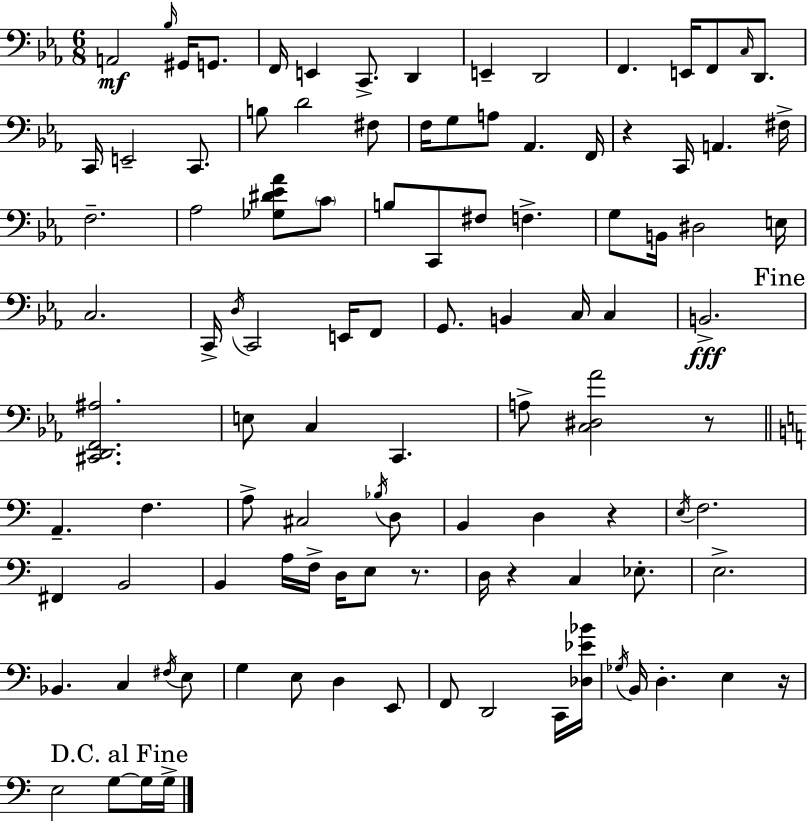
A2/h {Bb3/s} G#2/s G2/e. F2/s E2/q C2/e. D2/q E2/q D2/h F2/q. E2/s F2/e {C3/s} D2/e. C2/s E2/h C2/e. B3/e D4/h F#3/e F3/s G3/e A3/e Ab2/q. F2/s R/q C2/s A2/q. F#3/s F3/h. Ab3/h [Gb3,D#4,Eb4,Ab4]/e C4/e B3/e C2/e F#3/e F3/q. G3/e B2/s D#3/h E3/s C3/h. C2/s {D3/s} C2/h E2/s F2/e G2/e. B2/q C3/s C3/q B2/h. [C#2,D2,F2,A#3]/h. E3/e C3/q C2/q. A3/e [C3,D#3,Ab4]/h R/e A2/q. F3/q. A3/e C#3/h {Bb3/s} D3/e B2/q D3/q R/q {E3/s} F3/h. F#2/q B2/h B2/q A3/s F3/s D3/s E3/e R/e. D3/s R/q C3/q Eb3/e. E3/h. Bb2/q. C3/q {F#3/s} E3/e G3/q E3/e D3/q E2/e F2/e D2/h C2/s [Db3,Eb4,Bb4]/s {Gb3/s} B2/s D3/q. E3/q R/s E3/h G3/e G3/s G3/s